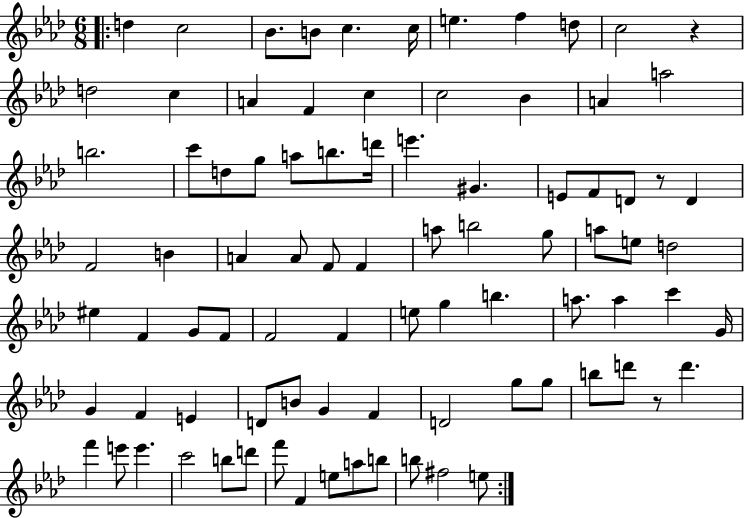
X:1
T:
M:6/8
L:1/8
K:Ab
|: =d2 c4 | B3/2 =B c3 c/2 | =e3 f2 =d | c4 z2 |
=d4 c2 | =A2 F2 c2 | c4 B2 | =A2 =a4 |
=b6 | c' =d g =a =b3/2 =d'/2 | =e'3 ^G3 | =E F =D z =D2 |
F4 =B2 | =A2 =A F F2 | =a =b4 g | =a =e =d4 |
^e2 F2 G F | F4 F2 | =e g2 =b3 | =a3/2 =a2 c'2 G/2 |
G2 F2 =E2 | =D =B G2 F2 | =D4 g g | =b =d' z =d'3 |
f'2 =e' =e'3 | c'4 =b =d' | f' F2 =e =a =b | =b ^f4 =e :|